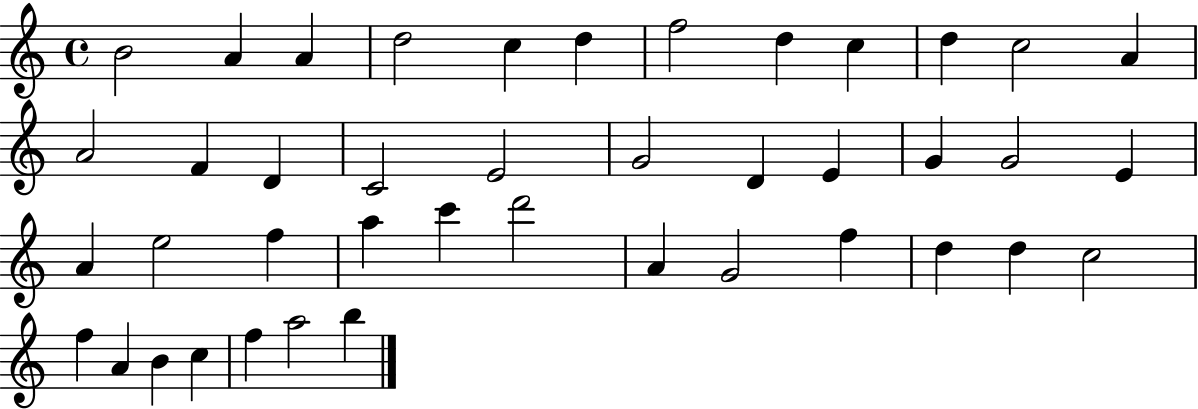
{
  \clef treble
  \time 4/4
  \defaultTimeSignature
  \key c \major
  b'2 a'4 a'4 | d''2 c''4 d''4 | f''2 d''4 c''4 | d''4 c''2 a'4 | \break a'2 f'4 d'4 | c'2 e'2 | g'2 d'4 e'4 | g'4 g'2 e'4 | \break a'4 e''2 f''4 | a''4 c'''4 d'''2 | a'4 g'2 f''4 | d''4 d''4 c''2 | \break f''4 a'4 b'4 c''4 | f''4 a''2 b''4 | \bar "|."
}